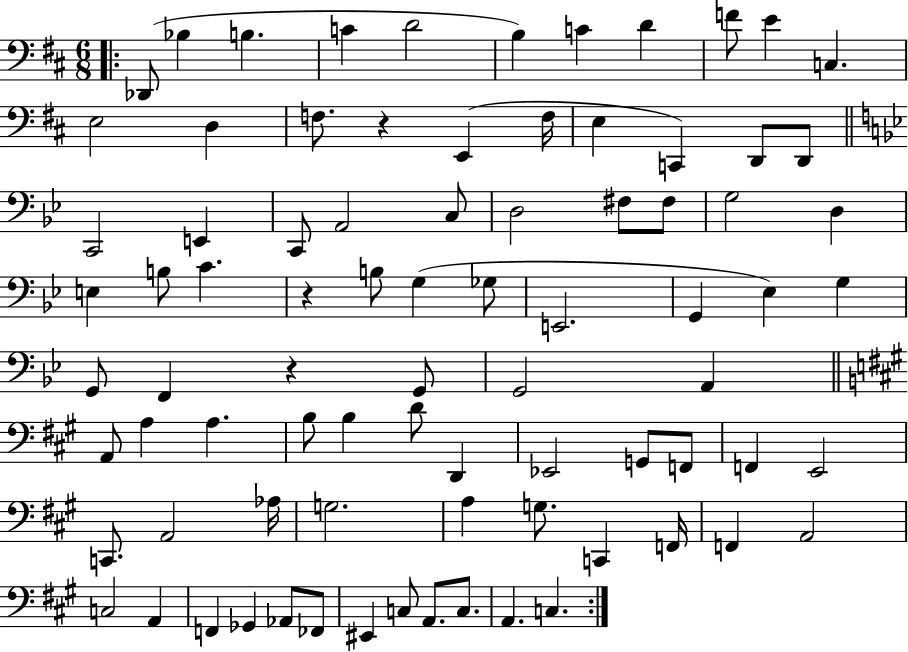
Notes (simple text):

Db2/e Bb3/q B3/q. C4/q D4/h B3/q C4/q D4/q F4/e E4/q C3/q. E3/h D3/q F3/e. R/q E2/q F3/s E3/q C2/q D2/e D2/e C2/h E2/q C2/e A2/h C3/e D3/h F#3/e F#3/e G3/h D3/q E3/q B3/e C4/q. R/q B3/e G3/q Gb3/e E2/h. G2/q Eb3/q G3/q G2/e F2/q R/q G2/e G2/h A2/q A2/e A3/q A3/q. B3/e B3/q D4/e D2/q Eb2/h G2/e F2/e F2/q E2/h C2/e. A2/h Ab3/s G3/h. A3/q G3/e. C2/q F2/s F2/q A2/h C3/h A2/q F2/q Gb2/q Ab2/e Fb2/e E#2/q C3/e A2/e. C3/e. A2/q. C3/q.